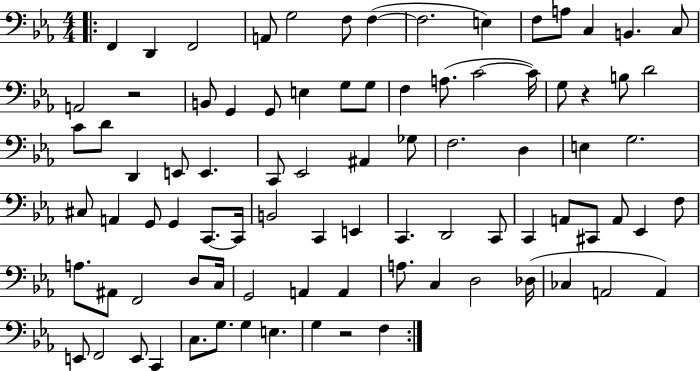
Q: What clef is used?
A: bass